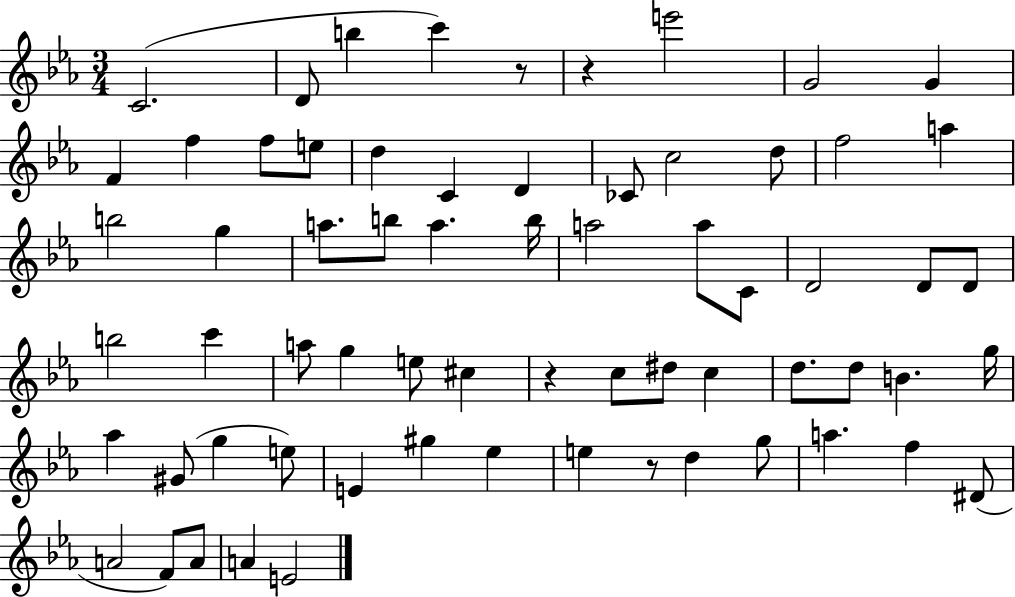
C4/h. D4/e B5/q C6/q R/e R/q E6/h G4/h G4/q F4/q F5/q F5/e E5/e D5/q C4/q D4/q Cb4/e C5/h D5/e F5/h A5/q B5/h G5/q A5/e. B5/e A5/q. B5/s A5/h A5/e C4/e D4/h D4/e D4/e B5/h C6/q A5/e G5/q E5/e C#5/q R/q C5/e D#5/e C5/q D5/e. D5/e B4/q. G5/s Ab5/q G#4/e G5/q E5/e E4/q G#5/q Eb5/q E5/q R/e D5/q G5/e A5/q. F5/q D#4/e A4/h F4/e A4/e A4/q E4/h